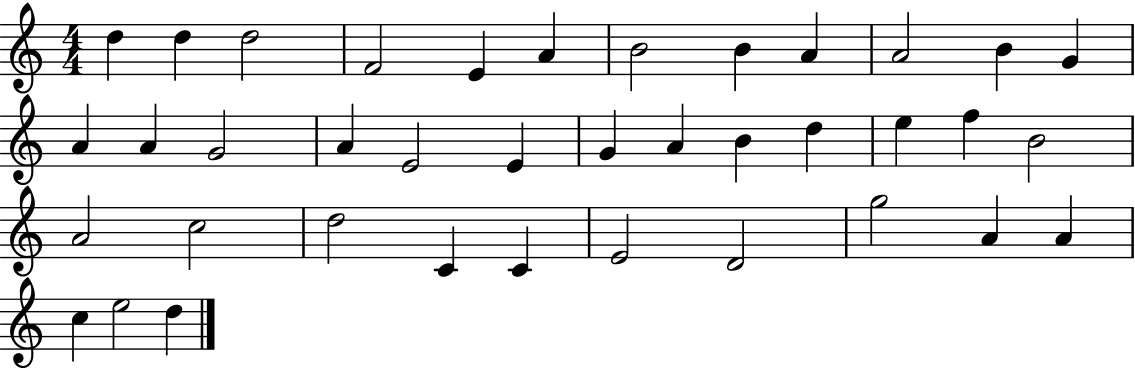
{
  \clef treble
  \numericTimeSignature
  \time 4/4
  \key c \major
  d''4 d''4 d''2 | f'2 e'4 a'4 | b'2 b'4 a'4 | a'2 b'4 g'4 | \break a'4 a'4 g'2 | a'4 e'2 e'4 | g'4 a'4 b'4 d''4 | e''4 f''4 b'2 | \break a'2 c''2 | d''2 c'4 c'4 | e'2 d'2 | g''2 a'4 a'4 | \break c''4 e''2 d''4 | \bar "|."
}